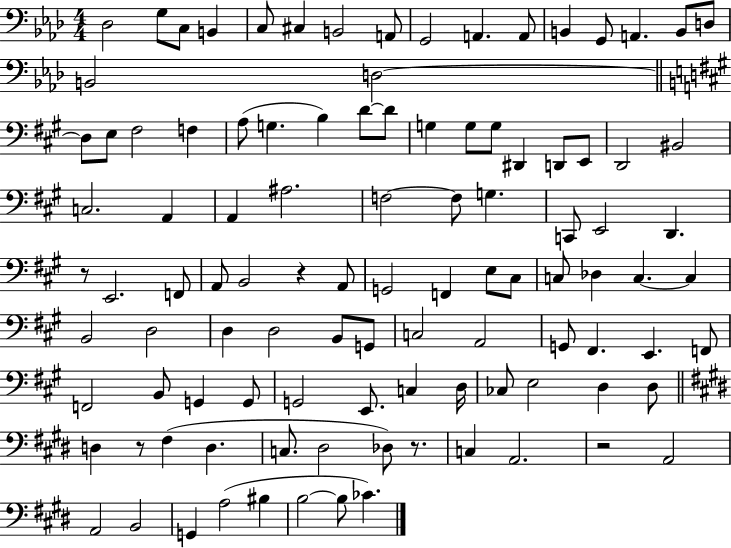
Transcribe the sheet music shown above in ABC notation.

X:1
T:
M:4/4
L:1/8
K:Ab clef=bass
D,4 G, C, =B,,2 | C, ^C,2 =B,,4 =A,, | G,,4 =A,,3 =A,, | =B,,2 G,, =A,,3 =B,, =D, |
=B,,4 =D,4- ||
K:A clef=bass
D, E, F,4 =F,2 | (A, =G,3 B,2) D- D | =G,2 =G, =G, ^D,,2 =D,, E,, | D,,4 ^B,,4 |
=C,6 A,,2 | A,,2 ^A,6 | =F,4- =F, =G,3 | =C,, E,,4 D,,3 |
z E,,6 =F,, | A,, B,,4 z2 A,, | =G,,4 =F,,2 E, C, | =C, _D,2 =C,3- =C,2 |
B,,4 D,4 | D,2 D,4 B,, =G,, | =C,4 A,,4 | =G,, F,,3 E,,3 =F,, |
=F,,4 B,, =G,,2 =G,, | =G,,4 E,,3/2 =C,2 D,/2 | _C, E,4 D,2 D, ||
K:E clef=bass
=D,2 z (F,2 =D,3 | =C,3/2 D,4 _D,) z3/2 | =C,2 A,,6 | z4 A,,4 |
A,,4 B,,4 | =G,,2 (A,4 ^B,2 | B,4- B, _C3) |]